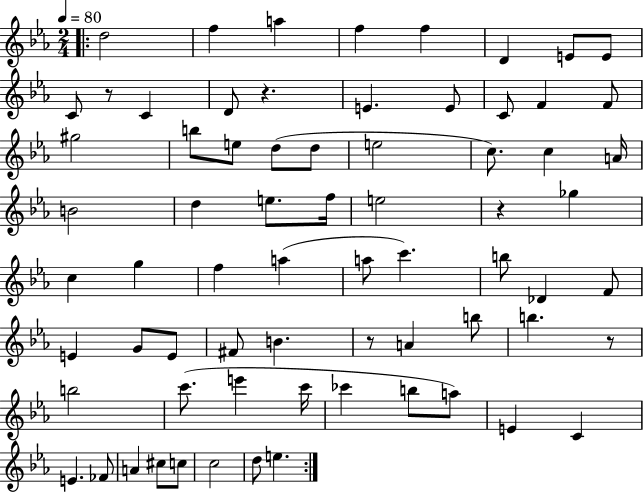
D5/h F5/q A5/q F5/q F5/q D4/q E4/e E4/e C4/e R/e C4/q D4/e R/q. E4/q. E4/e C4/e F4/q F4/e G#5/h B5/e E5/e D5/e D5/e E5/h C5/e. C5/q A4/s B4/h D5/q E5/e. F5/s E5/h R/q Gb5/q C5/q G5/q F5/q A5/q A5/e C6/q. B5/e Db4/q F4/e E4/q G4/e E4/e F#4/e B4/q. R/e A4/q B5/e B5/q. R/e B5/h C6/e. E6/q C6/s Cb6/q B5/e A5/e E4/q C4/q E4/q. Fb4/e A4/q C#5/e C5/e C5/h D5/e E5/q.